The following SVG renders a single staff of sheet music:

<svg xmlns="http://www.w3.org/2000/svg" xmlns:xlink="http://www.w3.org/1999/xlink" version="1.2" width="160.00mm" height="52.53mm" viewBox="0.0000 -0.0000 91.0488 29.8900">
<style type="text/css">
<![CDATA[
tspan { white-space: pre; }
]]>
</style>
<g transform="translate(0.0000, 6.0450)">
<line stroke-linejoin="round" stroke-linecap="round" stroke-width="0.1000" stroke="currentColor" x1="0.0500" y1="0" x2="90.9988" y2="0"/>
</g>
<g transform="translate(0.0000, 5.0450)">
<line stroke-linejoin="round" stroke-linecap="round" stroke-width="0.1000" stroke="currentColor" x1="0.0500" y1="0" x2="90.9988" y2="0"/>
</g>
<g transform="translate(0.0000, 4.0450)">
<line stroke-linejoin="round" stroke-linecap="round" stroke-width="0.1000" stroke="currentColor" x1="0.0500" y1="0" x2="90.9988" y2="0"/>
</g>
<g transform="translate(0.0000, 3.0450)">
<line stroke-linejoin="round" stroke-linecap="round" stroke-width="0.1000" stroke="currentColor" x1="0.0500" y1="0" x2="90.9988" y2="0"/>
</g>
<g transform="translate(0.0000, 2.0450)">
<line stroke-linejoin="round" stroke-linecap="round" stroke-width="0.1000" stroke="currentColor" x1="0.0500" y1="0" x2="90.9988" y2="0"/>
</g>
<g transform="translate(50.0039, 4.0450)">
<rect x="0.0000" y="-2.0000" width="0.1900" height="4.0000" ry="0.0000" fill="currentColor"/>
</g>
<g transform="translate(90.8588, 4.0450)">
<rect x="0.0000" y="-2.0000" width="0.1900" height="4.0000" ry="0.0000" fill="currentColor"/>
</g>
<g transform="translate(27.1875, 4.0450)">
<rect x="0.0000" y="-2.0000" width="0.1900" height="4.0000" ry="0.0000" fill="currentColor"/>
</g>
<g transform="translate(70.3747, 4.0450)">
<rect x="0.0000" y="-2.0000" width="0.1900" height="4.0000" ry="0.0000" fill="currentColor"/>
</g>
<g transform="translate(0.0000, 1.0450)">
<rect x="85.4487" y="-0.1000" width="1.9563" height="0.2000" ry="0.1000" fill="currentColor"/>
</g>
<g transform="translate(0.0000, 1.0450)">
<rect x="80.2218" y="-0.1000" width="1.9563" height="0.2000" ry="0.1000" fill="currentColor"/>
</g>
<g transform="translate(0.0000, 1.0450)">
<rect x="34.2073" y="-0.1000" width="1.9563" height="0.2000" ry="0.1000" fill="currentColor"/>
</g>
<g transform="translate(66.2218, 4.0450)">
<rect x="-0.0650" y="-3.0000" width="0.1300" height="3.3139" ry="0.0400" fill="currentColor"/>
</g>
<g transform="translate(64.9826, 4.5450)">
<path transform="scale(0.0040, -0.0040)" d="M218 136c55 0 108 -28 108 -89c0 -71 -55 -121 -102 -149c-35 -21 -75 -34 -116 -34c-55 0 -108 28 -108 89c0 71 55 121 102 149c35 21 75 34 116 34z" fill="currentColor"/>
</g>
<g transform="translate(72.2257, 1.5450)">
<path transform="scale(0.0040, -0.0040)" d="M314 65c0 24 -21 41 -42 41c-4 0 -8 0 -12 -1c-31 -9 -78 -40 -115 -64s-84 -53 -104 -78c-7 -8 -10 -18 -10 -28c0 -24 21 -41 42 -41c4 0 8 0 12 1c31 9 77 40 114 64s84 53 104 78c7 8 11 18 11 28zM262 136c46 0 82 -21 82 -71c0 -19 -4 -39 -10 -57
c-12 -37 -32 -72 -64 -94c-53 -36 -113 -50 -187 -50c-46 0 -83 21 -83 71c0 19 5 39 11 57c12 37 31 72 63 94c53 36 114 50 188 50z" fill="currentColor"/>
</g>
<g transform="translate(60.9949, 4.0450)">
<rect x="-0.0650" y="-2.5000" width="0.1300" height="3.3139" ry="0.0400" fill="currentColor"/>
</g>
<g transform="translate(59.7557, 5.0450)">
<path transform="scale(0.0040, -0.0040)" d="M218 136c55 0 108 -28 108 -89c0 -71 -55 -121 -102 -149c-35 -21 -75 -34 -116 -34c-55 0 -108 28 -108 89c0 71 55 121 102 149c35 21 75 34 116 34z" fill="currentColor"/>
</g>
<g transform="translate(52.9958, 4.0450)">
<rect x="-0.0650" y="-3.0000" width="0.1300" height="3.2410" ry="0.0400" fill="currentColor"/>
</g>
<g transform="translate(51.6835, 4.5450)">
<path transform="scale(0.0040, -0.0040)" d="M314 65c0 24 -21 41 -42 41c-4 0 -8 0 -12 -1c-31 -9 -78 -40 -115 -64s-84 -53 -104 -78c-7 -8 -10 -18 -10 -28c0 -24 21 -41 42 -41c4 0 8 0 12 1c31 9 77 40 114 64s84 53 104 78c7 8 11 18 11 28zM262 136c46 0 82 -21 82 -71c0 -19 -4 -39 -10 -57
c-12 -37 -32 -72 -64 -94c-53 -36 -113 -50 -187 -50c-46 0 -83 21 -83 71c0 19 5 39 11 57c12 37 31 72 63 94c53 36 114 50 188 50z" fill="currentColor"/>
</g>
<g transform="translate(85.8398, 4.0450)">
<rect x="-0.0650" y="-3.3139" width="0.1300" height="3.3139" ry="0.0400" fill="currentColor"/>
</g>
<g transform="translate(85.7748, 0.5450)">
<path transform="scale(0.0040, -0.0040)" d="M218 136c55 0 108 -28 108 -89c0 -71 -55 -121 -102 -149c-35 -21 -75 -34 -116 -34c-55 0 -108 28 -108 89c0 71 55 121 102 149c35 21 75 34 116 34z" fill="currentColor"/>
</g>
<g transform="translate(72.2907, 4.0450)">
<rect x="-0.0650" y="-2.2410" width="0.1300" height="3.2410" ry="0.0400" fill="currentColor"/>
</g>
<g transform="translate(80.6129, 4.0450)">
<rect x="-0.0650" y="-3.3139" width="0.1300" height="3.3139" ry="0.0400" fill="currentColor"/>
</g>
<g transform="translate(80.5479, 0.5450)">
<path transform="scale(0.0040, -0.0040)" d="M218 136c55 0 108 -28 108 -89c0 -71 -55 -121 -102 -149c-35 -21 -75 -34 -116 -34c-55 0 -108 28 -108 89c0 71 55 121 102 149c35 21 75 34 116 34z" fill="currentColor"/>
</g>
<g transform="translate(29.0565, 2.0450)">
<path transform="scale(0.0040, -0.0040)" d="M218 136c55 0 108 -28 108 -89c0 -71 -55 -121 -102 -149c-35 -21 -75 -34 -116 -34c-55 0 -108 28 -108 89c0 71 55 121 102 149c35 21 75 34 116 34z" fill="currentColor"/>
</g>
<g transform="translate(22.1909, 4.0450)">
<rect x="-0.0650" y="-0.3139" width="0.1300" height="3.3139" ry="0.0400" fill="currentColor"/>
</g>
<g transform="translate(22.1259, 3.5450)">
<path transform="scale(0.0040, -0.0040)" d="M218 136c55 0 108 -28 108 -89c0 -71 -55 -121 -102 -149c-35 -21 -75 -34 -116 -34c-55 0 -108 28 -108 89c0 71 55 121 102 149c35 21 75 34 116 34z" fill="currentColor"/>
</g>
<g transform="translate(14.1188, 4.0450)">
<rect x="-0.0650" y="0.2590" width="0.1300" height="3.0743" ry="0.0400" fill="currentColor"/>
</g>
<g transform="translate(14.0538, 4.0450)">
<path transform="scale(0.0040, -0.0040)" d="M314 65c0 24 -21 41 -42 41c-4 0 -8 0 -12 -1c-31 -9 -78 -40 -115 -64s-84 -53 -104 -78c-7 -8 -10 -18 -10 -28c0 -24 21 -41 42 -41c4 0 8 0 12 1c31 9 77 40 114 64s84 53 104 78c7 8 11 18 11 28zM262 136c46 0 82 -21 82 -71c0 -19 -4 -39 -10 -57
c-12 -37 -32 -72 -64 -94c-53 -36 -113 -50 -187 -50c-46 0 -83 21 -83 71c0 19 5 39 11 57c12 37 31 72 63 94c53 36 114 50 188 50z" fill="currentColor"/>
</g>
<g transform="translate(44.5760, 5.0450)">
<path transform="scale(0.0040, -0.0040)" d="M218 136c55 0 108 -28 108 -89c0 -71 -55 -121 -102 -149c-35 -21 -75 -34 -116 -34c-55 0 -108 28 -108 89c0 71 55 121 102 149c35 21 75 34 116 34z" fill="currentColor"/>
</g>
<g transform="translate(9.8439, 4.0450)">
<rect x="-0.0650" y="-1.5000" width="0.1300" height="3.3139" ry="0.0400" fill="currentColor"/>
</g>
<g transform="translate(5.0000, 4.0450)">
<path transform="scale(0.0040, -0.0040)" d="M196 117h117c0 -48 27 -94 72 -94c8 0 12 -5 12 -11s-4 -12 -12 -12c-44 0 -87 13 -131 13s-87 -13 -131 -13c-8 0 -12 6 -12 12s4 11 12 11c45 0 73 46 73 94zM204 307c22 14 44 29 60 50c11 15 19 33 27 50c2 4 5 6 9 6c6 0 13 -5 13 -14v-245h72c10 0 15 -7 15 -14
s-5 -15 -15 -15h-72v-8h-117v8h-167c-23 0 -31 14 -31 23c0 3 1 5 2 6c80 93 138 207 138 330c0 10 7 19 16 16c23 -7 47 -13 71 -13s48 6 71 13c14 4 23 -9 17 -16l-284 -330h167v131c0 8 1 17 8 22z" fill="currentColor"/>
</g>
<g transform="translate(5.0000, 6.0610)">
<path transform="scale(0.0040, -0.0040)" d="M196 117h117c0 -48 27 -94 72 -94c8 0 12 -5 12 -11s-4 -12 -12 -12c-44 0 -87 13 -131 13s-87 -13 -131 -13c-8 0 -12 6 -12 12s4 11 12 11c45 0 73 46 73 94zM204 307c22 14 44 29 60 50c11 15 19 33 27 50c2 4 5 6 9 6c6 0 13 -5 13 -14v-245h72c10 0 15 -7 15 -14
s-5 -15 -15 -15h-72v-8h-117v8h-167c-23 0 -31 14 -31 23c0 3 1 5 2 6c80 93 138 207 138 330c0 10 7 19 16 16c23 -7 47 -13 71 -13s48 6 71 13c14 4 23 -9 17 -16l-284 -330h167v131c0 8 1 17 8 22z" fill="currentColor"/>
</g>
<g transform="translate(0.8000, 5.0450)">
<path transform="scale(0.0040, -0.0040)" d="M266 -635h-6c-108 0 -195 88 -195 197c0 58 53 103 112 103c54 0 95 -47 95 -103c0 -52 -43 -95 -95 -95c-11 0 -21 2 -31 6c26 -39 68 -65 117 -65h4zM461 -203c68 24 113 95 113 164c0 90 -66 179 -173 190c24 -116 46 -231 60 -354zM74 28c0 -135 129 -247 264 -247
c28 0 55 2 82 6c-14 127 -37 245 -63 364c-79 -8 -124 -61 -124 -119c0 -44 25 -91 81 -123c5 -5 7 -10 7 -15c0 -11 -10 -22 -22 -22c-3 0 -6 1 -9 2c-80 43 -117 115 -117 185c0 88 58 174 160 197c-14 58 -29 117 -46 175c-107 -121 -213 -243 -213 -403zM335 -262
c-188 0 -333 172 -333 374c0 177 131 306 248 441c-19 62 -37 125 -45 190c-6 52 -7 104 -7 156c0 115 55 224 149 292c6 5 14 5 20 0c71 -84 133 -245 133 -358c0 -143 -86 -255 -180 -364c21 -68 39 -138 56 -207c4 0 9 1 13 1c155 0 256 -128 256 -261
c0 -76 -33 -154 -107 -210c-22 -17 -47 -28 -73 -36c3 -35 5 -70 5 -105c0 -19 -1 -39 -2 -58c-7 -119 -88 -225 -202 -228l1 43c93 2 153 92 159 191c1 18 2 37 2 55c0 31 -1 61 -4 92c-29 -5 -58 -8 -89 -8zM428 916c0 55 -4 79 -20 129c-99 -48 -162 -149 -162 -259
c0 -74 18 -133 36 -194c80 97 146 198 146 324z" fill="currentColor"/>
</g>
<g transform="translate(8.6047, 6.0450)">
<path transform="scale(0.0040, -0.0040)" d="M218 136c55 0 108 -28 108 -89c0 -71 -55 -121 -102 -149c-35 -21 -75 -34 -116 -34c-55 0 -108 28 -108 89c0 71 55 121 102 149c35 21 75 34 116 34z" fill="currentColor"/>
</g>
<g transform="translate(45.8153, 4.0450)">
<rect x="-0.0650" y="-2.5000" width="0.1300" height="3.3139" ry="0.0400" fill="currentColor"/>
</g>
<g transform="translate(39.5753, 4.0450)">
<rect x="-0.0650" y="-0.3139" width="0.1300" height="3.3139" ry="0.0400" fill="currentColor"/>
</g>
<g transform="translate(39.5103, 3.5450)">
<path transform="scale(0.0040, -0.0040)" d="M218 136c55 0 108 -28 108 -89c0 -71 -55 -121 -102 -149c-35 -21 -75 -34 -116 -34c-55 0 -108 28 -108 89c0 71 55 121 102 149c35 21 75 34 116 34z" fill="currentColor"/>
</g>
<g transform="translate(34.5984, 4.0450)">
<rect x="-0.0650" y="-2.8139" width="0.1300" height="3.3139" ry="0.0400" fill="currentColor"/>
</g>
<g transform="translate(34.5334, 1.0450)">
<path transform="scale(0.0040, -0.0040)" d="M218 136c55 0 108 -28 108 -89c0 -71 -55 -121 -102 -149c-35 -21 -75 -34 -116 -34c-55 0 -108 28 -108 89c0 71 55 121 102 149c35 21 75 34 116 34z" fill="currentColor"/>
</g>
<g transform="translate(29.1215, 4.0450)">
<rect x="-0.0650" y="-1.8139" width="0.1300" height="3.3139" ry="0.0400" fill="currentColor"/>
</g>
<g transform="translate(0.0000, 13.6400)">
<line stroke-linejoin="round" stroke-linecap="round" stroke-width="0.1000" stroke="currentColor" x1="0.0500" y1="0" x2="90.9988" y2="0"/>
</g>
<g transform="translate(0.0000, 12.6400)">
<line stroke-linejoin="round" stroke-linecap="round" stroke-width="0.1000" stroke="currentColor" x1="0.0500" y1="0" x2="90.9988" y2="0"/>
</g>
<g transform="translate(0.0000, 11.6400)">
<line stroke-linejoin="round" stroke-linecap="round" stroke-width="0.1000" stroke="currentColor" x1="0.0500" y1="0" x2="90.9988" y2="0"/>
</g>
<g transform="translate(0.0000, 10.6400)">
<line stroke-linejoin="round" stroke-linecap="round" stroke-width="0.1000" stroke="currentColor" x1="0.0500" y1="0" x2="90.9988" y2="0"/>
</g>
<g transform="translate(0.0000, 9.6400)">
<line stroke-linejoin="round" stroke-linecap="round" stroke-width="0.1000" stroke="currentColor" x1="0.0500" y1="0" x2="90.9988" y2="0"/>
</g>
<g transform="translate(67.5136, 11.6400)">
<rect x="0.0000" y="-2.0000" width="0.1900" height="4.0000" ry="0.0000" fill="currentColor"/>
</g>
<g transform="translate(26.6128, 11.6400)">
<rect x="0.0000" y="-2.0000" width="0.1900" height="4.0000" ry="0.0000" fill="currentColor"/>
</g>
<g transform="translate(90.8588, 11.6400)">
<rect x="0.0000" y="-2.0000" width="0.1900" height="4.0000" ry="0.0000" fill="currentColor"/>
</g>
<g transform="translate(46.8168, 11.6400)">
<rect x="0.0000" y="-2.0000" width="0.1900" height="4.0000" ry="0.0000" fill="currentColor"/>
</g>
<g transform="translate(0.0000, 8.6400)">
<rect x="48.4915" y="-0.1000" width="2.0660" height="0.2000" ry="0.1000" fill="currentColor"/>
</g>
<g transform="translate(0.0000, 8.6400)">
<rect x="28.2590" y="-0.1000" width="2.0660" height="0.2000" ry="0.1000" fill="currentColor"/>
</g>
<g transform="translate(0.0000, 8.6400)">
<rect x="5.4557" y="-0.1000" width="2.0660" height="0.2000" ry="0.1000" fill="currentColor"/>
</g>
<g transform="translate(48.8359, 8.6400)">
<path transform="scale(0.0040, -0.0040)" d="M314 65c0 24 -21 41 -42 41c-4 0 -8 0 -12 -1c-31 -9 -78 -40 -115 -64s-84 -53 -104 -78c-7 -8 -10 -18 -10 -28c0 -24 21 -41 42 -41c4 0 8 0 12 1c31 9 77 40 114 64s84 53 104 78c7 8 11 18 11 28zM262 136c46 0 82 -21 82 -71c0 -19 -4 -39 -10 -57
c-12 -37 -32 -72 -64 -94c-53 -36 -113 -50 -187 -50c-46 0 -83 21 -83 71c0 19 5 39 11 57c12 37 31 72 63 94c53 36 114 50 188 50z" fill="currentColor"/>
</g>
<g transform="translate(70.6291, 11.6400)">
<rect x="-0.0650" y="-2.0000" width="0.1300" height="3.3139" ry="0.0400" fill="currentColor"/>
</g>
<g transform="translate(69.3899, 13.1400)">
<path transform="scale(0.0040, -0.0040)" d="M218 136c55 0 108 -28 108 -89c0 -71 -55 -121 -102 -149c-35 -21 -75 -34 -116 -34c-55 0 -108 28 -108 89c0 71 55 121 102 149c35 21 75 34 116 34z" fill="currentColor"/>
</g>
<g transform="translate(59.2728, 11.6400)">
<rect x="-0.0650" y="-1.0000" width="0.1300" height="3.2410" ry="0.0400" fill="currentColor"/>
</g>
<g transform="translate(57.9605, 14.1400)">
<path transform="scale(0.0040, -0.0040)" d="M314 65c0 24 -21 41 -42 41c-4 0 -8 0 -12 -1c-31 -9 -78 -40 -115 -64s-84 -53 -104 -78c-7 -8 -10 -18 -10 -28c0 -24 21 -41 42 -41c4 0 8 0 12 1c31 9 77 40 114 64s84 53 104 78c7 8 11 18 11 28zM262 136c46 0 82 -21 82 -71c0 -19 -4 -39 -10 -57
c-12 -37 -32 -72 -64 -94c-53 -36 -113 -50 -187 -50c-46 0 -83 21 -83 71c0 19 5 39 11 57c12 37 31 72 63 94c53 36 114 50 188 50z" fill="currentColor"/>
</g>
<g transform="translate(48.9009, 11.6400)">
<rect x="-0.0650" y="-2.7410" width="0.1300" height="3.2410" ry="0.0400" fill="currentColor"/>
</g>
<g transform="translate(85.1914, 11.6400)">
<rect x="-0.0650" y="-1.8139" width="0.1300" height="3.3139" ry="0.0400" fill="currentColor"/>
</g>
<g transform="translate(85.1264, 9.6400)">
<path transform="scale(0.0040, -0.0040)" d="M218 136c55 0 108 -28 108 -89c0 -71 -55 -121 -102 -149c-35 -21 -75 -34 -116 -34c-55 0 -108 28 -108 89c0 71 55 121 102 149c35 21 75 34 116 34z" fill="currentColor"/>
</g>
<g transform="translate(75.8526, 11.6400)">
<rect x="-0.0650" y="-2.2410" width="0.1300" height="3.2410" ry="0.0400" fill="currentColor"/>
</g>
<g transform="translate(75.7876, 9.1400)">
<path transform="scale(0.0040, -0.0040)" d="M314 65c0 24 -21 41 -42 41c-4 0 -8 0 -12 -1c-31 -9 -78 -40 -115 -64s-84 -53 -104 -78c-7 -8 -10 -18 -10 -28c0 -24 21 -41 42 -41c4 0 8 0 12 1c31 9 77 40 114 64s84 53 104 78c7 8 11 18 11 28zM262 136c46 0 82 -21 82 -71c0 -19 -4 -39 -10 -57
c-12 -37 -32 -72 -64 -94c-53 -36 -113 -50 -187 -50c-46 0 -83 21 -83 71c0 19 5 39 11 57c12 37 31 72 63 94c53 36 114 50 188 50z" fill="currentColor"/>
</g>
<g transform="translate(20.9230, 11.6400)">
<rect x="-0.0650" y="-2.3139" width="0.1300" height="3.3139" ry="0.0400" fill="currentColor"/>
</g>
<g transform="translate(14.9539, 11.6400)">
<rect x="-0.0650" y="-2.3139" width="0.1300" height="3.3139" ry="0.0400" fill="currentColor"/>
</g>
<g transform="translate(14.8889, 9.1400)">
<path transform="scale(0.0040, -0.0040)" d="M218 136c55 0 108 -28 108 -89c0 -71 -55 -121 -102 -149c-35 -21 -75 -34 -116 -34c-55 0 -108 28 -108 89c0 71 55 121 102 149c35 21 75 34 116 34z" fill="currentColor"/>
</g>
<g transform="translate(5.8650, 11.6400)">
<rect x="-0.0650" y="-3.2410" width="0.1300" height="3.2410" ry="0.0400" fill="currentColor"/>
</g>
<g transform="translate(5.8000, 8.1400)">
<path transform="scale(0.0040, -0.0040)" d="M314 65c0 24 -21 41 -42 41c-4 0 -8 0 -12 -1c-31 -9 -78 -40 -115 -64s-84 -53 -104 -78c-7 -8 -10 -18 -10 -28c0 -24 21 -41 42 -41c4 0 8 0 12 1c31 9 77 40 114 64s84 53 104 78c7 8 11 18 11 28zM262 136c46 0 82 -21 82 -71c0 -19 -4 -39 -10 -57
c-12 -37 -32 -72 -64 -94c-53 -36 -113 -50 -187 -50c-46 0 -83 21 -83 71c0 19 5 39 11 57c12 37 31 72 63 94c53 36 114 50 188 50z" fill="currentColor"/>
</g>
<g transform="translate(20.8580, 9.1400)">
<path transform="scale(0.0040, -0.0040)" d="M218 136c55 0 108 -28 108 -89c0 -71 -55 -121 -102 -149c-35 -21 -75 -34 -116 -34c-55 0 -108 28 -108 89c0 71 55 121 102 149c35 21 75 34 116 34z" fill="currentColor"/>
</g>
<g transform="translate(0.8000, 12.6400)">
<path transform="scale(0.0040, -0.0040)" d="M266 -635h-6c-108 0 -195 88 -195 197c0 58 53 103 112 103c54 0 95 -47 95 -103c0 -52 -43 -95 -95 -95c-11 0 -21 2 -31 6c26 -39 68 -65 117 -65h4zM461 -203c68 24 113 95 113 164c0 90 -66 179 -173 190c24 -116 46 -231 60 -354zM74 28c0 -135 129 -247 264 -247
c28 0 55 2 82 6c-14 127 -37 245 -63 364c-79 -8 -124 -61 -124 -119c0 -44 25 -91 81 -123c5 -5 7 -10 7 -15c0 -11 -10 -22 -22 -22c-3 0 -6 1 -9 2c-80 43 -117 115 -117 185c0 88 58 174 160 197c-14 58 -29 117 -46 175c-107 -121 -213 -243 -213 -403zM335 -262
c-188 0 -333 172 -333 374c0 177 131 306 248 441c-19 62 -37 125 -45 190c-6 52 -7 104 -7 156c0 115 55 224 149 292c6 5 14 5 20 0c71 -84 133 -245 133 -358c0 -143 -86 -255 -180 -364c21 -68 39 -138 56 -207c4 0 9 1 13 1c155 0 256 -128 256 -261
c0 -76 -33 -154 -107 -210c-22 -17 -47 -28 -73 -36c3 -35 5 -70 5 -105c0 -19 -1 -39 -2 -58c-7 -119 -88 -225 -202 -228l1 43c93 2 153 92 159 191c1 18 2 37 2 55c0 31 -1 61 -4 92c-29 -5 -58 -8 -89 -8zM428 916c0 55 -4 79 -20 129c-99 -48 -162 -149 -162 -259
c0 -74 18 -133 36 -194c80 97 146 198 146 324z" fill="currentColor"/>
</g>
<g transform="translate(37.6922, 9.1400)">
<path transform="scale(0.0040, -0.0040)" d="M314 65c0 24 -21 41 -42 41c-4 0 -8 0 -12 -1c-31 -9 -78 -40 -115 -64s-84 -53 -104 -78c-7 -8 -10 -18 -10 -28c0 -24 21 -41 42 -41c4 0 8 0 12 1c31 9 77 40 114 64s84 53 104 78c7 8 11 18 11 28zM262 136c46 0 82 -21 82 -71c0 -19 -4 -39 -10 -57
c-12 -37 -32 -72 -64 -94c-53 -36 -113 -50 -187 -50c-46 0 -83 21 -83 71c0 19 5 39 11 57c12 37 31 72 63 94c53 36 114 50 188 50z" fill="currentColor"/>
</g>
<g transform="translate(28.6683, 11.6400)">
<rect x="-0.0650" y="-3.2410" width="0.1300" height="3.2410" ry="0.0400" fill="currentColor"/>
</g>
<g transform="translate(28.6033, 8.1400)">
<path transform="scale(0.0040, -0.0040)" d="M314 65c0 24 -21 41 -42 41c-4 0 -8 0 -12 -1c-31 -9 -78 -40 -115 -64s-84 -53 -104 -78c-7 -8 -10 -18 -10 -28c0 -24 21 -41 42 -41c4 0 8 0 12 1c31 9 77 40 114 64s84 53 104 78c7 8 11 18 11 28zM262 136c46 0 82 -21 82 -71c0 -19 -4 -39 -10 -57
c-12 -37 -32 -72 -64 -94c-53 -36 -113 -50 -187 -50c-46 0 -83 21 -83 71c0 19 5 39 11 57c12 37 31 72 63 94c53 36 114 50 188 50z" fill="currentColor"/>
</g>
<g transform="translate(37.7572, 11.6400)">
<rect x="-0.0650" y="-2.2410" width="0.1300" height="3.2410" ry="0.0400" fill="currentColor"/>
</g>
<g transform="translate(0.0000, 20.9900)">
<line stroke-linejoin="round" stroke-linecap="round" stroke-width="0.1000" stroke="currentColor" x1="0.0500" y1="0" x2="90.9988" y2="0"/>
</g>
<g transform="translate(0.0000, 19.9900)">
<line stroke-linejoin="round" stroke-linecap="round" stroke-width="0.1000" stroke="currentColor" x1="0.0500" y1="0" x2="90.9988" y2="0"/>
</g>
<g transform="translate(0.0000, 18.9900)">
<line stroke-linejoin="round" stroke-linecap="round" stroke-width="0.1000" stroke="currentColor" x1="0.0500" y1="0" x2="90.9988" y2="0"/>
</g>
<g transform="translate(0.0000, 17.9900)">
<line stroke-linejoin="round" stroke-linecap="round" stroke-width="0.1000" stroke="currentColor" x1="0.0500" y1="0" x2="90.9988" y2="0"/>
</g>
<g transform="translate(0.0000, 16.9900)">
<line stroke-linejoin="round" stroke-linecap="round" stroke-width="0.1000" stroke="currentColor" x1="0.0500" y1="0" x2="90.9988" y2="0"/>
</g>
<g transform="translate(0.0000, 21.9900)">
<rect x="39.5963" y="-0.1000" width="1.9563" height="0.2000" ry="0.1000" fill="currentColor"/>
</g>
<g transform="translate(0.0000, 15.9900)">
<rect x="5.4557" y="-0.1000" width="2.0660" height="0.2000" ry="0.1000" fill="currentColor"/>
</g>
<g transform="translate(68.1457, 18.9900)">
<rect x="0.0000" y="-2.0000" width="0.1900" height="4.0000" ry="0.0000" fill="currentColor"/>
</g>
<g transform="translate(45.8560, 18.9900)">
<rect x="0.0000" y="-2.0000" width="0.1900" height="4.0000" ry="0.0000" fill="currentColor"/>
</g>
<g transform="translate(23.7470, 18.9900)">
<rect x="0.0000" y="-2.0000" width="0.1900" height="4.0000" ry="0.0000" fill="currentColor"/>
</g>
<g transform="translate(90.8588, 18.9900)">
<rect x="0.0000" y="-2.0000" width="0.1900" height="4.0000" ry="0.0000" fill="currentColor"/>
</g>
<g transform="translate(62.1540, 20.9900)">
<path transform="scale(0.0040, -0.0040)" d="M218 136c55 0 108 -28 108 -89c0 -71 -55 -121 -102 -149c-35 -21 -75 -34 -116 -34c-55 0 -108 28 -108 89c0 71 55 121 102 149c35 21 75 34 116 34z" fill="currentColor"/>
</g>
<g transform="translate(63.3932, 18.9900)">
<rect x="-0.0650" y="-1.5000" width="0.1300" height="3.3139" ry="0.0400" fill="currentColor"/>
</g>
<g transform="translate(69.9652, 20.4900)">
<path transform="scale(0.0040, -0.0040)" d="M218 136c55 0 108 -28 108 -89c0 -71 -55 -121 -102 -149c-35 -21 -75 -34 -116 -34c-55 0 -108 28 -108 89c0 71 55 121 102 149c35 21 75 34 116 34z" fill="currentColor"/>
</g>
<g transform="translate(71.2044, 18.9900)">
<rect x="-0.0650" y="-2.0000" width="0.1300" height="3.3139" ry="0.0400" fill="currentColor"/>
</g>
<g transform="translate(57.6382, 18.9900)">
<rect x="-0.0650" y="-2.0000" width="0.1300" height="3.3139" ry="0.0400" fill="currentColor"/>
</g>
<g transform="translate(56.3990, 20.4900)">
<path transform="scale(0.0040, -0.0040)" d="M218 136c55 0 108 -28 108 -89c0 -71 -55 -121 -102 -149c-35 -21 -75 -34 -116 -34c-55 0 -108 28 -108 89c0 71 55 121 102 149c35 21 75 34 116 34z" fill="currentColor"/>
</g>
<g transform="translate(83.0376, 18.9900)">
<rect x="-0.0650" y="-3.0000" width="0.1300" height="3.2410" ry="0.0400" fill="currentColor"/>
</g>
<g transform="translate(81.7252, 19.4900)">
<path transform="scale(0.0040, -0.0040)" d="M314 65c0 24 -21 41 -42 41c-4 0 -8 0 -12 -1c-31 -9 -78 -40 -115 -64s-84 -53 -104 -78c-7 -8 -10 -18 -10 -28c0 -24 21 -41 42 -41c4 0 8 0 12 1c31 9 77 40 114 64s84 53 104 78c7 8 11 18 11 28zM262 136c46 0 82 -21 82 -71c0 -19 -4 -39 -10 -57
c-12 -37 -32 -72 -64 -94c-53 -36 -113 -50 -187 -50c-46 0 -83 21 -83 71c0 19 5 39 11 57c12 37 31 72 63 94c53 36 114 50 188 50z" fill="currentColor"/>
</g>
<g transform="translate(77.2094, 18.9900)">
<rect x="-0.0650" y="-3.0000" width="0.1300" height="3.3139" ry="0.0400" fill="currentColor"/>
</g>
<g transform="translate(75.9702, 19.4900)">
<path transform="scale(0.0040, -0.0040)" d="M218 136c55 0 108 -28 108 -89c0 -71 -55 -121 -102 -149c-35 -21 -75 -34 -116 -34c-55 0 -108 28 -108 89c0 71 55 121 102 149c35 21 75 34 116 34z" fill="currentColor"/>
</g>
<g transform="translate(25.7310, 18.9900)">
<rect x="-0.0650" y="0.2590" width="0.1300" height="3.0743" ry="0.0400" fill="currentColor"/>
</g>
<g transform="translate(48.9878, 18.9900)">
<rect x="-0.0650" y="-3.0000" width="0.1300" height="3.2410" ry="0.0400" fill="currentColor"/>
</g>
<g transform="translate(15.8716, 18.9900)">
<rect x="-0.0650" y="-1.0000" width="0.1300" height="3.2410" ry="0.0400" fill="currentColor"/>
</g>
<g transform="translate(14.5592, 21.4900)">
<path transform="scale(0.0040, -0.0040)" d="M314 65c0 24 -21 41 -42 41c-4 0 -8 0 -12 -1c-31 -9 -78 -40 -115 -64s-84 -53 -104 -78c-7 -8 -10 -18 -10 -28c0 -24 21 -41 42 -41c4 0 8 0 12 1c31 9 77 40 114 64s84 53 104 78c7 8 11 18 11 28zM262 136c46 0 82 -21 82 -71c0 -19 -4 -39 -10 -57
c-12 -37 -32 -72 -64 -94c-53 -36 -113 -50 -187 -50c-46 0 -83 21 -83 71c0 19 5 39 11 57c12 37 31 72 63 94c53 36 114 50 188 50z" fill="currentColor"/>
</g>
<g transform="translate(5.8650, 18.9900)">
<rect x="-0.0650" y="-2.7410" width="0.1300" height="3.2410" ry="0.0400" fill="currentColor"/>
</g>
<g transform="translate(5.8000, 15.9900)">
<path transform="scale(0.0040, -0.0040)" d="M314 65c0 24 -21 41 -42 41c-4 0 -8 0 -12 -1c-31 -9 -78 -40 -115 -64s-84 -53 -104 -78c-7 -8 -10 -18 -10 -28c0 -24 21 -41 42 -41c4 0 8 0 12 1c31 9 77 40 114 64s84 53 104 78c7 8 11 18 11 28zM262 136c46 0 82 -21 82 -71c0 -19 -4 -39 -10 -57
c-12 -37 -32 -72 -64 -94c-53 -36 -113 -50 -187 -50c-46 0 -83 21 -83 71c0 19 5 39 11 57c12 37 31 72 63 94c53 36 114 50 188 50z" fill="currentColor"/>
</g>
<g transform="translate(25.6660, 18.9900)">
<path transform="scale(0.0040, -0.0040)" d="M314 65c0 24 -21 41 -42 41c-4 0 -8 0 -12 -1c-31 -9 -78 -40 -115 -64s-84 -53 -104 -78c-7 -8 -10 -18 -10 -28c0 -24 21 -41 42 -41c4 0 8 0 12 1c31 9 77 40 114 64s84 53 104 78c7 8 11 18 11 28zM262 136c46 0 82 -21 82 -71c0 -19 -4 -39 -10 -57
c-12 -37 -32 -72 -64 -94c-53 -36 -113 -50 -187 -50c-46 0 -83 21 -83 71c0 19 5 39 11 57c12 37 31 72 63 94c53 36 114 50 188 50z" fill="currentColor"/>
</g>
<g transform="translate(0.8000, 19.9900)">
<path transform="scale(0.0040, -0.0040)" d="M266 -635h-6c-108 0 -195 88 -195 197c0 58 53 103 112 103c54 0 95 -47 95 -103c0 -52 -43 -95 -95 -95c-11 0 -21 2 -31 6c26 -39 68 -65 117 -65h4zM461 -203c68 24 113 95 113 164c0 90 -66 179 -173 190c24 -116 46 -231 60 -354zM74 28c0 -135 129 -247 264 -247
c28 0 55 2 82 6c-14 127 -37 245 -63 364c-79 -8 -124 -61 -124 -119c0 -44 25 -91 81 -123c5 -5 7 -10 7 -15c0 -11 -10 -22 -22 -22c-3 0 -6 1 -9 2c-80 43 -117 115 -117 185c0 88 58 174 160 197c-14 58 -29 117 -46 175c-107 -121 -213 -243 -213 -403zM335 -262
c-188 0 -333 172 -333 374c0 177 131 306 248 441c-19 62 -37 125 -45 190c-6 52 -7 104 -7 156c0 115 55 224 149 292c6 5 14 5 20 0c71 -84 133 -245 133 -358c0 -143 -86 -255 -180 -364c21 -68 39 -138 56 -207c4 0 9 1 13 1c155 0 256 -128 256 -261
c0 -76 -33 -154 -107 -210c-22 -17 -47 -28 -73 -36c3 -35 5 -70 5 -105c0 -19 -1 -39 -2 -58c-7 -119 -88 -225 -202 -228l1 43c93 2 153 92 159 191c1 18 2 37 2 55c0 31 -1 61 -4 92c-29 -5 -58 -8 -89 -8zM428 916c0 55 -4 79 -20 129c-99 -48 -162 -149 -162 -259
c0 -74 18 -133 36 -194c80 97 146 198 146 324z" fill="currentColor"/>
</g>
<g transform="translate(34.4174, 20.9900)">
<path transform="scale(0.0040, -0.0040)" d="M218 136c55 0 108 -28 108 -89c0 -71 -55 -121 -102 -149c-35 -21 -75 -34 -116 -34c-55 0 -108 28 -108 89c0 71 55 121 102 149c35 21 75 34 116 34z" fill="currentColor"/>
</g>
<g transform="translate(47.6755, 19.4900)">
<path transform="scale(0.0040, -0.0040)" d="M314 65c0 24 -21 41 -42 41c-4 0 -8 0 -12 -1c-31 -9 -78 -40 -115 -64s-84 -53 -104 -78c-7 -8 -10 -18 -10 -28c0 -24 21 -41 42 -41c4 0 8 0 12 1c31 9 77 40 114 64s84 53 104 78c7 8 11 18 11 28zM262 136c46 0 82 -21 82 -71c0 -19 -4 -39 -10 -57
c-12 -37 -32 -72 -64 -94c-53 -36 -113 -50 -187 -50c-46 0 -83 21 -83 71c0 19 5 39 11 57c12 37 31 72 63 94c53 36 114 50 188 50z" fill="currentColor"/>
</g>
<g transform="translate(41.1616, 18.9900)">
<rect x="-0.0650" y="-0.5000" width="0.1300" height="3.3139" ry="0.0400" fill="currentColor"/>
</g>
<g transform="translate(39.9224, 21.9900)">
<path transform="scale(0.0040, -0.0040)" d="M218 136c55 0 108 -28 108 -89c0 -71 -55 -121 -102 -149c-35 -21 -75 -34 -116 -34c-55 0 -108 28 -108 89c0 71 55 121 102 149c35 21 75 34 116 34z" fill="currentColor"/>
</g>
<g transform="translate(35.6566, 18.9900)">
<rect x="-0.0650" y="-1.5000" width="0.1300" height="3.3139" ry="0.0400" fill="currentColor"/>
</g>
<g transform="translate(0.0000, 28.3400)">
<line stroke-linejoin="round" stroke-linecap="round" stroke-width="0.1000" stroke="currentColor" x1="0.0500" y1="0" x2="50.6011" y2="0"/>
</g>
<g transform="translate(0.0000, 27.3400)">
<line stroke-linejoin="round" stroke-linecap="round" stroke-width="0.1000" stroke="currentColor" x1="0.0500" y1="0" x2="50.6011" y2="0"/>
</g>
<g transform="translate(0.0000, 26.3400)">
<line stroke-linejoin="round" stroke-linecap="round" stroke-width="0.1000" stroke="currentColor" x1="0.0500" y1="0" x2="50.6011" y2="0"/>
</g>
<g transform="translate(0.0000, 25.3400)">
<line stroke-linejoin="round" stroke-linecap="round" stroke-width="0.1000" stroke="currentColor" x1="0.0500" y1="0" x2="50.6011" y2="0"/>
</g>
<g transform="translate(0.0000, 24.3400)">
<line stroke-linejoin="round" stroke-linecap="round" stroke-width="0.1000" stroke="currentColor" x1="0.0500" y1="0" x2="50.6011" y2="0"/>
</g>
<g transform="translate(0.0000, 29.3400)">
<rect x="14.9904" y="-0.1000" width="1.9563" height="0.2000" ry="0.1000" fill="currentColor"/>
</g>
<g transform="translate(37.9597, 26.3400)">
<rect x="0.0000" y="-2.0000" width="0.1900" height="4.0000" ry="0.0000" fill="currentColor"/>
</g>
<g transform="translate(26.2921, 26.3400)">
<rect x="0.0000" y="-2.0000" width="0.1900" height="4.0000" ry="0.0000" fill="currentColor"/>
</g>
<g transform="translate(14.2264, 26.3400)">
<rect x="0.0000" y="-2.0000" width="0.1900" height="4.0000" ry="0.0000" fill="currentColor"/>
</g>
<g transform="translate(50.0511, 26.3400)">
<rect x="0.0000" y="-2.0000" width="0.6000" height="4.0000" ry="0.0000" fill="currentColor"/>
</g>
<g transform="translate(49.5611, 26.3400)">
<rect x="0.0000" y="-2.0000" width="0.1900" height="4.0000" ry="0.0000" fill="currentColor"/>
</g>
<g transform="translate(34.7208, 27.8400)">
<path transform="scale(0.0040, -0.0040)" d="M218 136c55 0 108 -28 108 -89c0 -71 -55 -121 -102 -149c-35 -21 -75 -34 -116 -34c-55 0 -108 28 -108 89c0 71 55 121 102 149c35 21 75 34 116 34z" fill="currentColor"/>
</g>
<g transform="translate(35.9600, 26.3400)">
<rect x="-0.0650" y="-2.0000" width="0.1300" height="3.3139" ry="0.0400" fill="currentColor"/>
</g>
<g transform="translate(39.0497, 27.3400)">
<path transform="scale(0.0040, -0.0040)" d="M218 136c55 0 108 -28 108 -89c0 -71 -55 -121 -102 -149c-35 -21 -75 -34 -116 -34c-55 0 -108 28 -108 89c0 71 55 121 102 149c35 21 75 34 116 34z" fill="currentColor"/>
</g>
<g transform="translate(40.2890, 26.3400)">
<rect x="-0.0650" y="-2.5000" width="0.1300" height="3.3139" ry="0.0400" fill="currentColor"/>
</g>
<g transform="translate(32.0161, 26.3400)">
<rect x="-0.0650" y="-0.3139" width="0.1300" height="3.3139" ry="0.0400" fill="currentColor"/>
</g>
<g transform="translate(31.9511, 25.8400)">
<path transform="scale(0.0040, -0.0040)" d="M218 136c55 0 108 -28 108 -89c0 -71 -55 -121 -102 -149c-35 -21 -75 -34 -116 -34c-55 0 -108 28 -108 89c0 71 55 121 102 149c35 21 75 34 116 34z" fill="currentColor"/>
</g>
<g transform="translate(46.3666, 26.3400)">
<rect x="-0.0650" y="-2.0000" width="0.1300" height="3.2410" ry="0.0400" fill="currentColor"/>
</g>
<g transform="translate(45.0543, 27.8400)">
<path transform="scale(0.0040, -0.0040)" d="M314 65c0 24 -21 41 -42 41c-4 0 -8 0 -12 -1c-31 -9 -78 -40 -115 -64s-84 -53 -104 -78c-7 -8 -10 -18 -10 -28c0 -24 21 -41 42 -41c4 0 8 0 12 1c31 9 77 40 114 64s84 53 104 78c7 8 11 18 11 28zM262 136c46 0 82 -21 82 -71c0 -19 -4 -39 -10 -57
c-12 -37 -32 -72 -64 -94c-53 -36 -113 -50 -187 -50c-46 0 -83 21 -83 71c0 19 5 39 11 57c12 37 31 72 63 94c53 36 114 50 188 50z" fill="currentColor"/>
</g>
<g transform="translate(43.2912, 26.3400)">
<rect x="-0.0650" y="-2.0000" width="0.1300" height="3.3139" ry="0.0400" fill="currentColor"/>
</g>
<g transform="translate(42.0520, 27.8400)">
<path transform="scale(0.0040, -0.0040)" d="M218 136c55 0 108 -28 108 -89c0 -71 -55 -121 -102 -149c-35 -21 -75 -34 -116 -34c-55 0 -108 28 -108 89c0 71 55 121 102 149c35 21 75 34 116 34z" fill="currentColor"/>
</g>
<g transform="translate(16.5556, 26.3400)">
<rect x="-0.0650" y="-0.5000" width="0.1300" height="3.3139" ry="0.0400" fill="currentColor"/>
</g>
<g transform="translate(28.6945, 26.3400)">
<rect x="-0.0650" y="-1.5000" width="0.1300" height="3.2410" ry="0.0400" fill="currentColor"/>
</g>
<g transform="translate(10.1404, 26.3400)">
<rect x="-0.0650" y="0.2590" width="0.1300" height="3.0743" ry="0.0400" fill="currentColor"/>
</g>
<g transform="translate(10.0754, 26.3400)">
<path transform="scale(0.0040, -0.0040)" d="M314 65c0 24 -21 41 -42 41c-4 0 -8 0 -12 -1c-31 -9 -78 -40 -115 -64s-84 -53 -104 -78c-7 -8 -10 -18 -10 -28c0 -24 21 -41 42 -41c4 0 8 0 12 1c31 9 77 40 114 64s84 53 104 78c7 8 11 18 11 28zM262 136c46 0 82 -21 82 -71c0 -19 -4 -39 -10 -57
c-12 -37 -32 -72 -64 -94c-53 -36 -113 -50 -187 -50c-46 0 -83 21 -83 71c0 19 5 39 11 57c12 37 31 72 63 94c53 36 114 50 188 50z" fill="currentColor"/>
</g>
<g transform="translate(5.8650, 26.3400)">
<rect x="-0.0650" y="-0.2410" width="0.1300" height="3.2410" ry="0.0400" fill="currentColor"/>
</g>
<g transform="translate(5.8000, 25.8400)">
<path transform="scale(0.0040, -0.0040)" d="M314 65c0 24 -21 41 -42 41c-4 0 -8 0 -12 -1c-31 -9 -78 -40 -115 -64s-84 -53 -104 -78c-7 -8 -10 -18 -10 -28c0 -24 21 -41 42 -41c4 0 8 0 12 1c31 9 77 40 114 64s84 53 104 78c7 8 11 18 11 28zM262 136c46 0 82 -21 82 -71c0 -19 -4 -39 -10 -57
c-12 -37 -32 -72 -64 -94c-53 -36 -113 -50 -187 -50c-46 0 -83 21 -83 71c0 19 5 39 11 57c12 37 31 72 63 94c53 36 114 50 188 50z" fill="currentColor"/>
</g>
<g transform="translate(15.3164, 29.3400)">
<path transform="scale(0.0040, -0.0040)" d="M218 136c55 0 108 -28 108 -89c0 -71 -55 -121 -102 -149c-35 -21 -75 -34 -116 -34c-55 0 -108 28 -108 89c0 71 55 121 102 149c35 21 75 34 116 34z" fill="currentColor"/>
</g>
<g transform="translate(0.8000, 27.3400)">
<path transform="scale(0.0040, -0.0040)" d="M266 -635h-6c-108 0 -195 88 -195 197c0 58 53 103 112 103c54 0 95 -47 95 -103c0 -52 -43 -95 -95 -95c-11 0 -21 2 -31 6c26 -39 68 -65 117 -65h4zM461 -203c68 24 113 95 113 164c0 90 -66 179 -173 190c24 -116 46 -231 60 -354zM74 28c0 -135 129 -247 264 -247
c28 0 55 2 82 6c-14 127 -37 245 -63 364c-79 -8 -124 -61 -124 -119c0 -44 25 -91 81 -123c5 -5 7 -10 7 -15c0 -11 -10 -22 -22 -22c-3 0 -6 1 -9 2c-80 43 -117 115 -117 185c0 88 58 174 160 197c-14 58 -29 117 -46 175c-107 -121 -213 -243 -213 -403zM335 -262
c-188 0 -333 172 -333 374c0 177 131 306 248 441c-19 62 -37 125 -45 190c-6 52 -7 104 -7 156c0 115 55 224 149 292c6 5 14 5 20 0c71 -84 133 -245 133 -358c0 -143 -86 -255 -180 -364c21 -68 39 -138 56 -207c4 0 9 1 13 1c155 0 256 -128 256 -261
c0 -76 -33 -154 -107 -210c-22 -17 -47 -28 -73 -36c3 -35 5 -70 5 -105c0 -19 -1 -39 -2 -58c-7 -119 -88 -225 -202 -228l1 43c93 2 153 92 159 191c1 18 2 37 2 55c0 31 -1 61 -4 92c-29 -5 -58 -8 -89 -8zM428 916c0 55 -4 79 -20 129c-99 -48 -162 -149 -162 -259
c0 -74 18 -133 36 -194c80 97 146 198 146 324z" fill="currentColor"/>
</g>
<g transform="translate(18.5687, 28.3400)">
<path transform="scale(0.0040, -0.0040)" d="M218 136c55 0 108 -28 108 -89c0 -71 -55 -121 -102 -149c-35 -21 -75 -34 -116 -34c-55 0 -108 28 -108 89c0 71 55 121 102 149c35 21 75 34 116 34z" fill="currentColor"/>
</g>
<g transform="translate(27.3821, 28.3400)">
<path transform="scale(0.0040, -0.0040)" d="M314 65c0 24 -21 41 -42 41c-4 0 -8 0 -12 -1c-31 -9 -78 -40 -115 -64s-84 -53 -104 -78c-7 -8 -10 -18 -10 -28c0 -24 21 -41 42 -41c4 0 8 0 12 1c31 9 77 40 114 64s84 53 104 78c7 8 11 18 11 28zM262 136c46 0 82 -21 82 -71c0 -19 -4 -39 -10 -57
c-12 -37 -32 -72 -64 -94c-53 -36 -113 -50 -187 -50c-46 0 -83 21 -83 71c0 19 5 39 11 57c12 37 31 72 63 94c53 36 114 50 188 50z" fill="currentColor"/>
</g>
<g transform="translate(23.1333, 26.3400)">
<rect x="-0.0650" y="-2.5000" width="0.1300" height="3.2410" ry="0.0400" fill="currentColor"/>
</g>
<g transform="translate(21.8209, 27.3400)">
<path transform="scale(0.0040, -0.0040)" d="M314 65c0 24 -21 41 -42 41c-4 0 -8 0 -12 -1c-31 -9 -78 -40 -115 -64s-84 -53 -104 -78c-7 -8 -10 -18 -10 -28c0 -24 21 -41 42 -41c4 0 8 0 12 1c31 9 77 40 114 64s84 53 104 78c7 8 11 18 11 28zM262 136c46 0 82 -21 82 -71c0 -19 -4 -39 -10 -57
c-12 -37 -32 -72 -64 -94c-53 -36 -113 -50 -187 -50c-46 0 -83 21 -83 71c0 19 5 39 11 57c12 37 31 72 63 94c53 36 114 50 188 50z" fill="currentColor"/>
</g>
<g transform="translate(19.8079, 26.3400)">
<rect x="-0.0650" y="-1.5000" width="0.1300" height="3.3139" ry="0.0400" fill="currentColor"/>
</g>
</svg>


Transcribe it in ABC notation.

X:1
T:
M:4/4
L:1/8
K:C
E2 B4 c2 | f2 a2 c2 G2 | A4 G2 A2 | g4 b2 b2 |
b4 g2 g2 | b4 g4 | a4 D4 | F2 g4 f2 |
a4 D4 | B4 E2 C2 | A4 F2 E2 | F2 A2 A4 |
c4 B4 | C2 E2 G4 | E4 c2 F2 | G2 F2 F4 |]